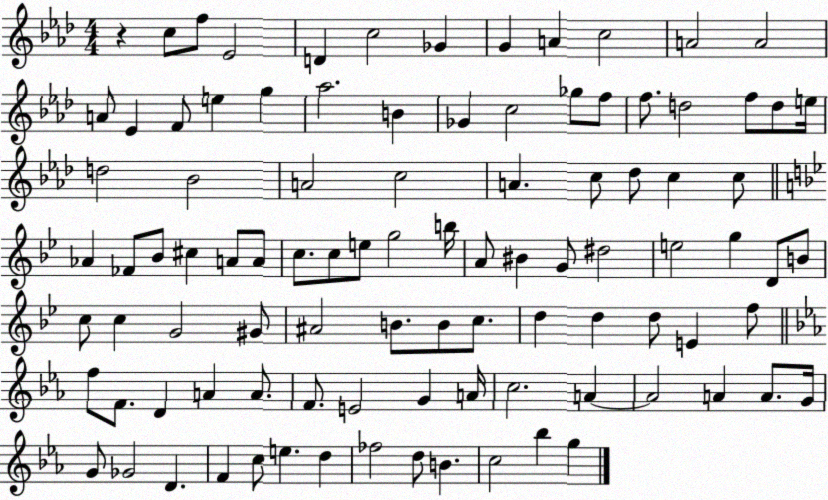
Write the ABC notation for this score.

X:1
T:
M:4/4
L:1/8
K:Ab
z2 c f E4 | =D2 c4 _G2 | G2 =A2 c4 | =A4 =A4 |
=A E2 F =e2 g2 | a6 =B2 | _G2 c4 _g f | f3/2 =d4 f =d =e/2 |
=d4 B4 | =A4 c4 | =A3 c d c2 c ||
K:Bb
_A2 _F B ^c2 =A =A | c3/2 c =e g4 =b/2 | A ^B2 G ^d4 | =e4 g2 D =B |
c c2 G4 ^G | ^A4 =B3/2 =B c3/2 | d2 d2 d =E2 f ||
K:Eb
f F3/2 D2 =A2 =A3/2 | F3/2 =E4 G2 =A/2 | c6 =A2- | =A4 =A2 =A3/2 G/2 |
G _G4 D3 | F2 c =e3 d2 | _f4 d =B3 | c4 b2 g2 |]